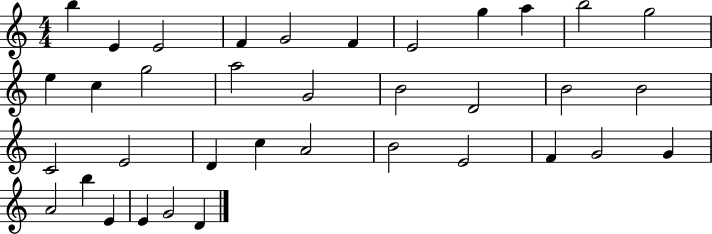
{
  \clef treble
  \numericTimeSignature
  \time 4/4
  \key c \major
  b''4 e'4 e'2 | f'4 g'2 f'4 | e'2 g''4 a''4 | b''2 g''2 | \break e''4 c''4 g''2 | a''2 g'2 | b'2 d'2 | b'2 b'2 | \break c'2 e'2 | d'4 c''4 a'2 | b'2 e'2 | f'4 g'2 g'4 | \break a'2 b''4 e'4 | e'4 g'2 d'4 | \bar "|."
}